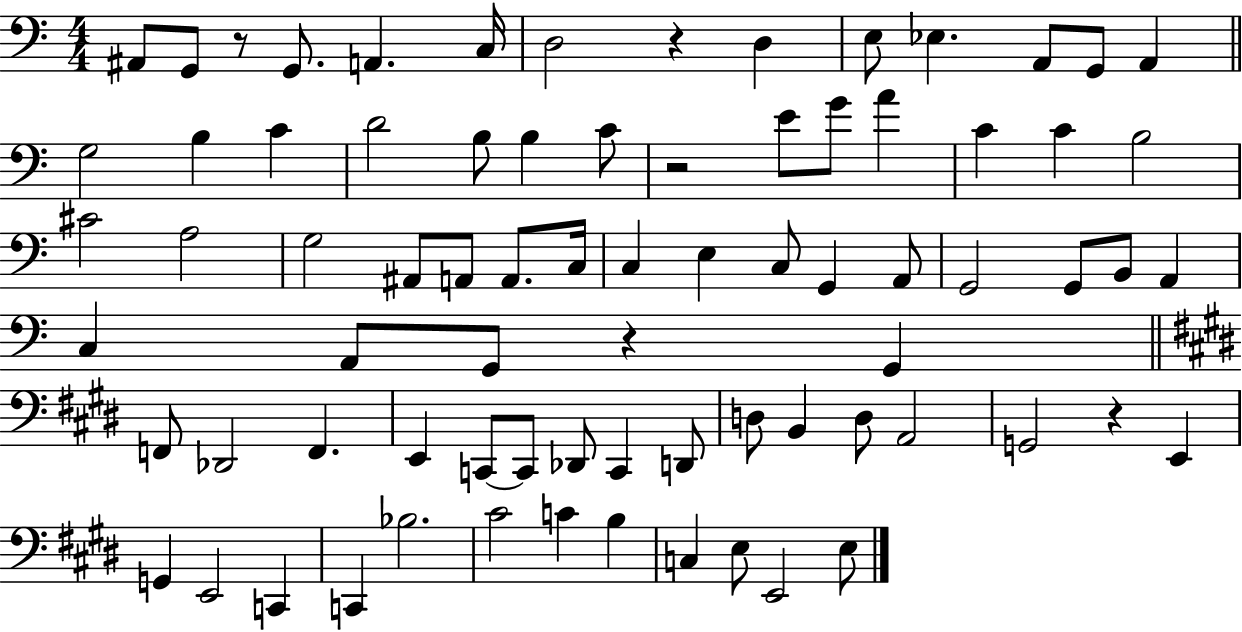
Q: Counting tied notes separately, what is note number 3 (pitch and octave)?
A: G2